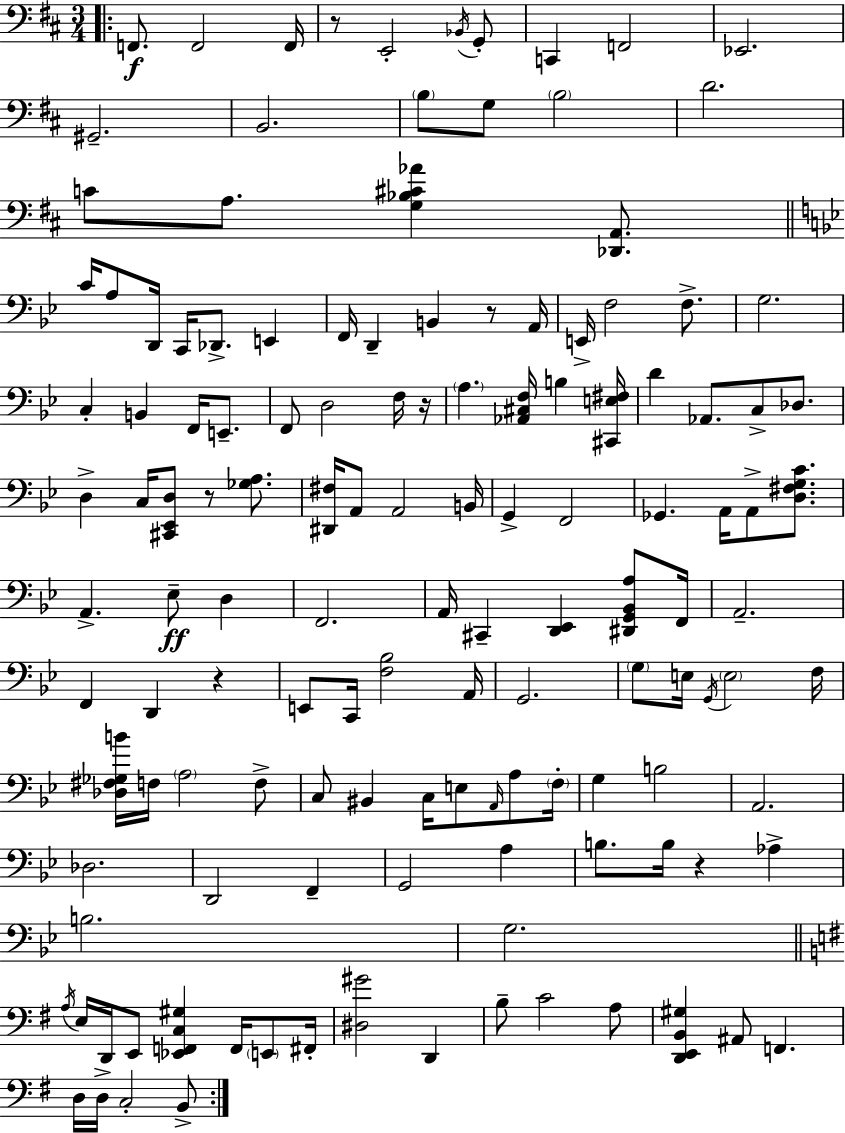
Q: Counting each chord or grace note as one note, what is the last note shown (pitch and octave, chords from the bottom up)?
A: B2